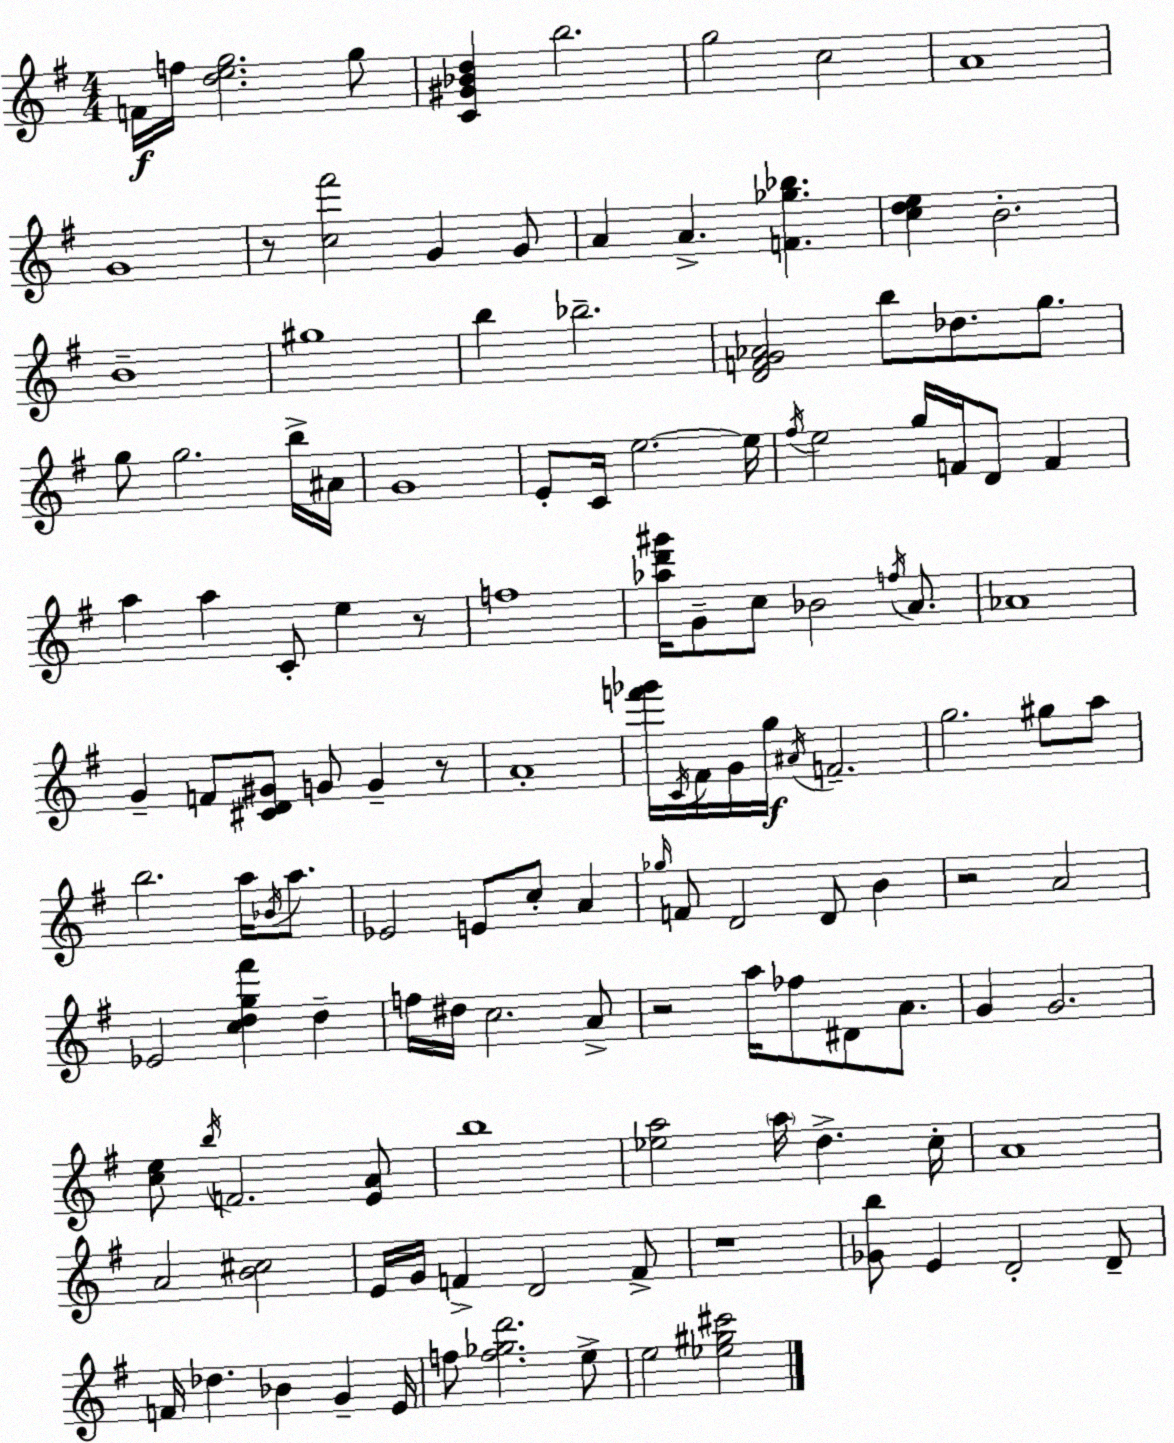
X:1
T:
M:4/4
L:1/8
K:G
!f!=F/2 =f/2 [deg]6 g | [C^G_Bd]2 =b6 | g4 c4 | A8 |
G8 | z [cf']4 G2 G | A2 !accent!A3 [=F_g_b]3 | [cde]2 .B6 |
!tenuto!B8 | ^g8 | b2 !tenuto!_b6 | [D=FG_A]4 b _d3/2 g3/2 |
g g6 !accent!b/2 ^A/2 | G8 | .E C/2 e6- e/2 | {/f/2} e4 g/2 =F/2 D =F2 |
a2 a2 .C e2 z | =f8 | [_ad'^g']/2 !tenuto!=G c _B4 {/=f/2} =A3/2 | _A8 |
!tenuto!G2 =F [^CD^G] =G !tenuto!=G2 z | .A8 | [=f'_g']/2 {/C/2} ^F/2 =G/2 !f!=g/2 {/^A/2} !tenuto!=F6 | g6 ^g a |
b6 a/2 {/_B/2} a3/2 | _E4 =E .c A2 | {_g/2} =F D4 D B2 | z4 A4 |
_E4 [cdgf']2 !tenuto!d2 | =f/2 ^d/2 c6 !accent!A | z4 a/2 _f ^D A3/2 | G2 G6 |
[ce] {/b/2} =F6 [EA] | b8 | [_ea]4 a/2 !accent!d3 .c/2 | A8 |
A4 [B^c]4 | E/2 G/2 !accent!=F2 D4 !accent!=F | z8 | [_Gb] E2 .D4 !tenuto!D |
=F/2 _d3 _B2 !tenuto!G2 E/2 | =f [=f_gd']6 !accent!e | e4 [_e^g^c']4 |]